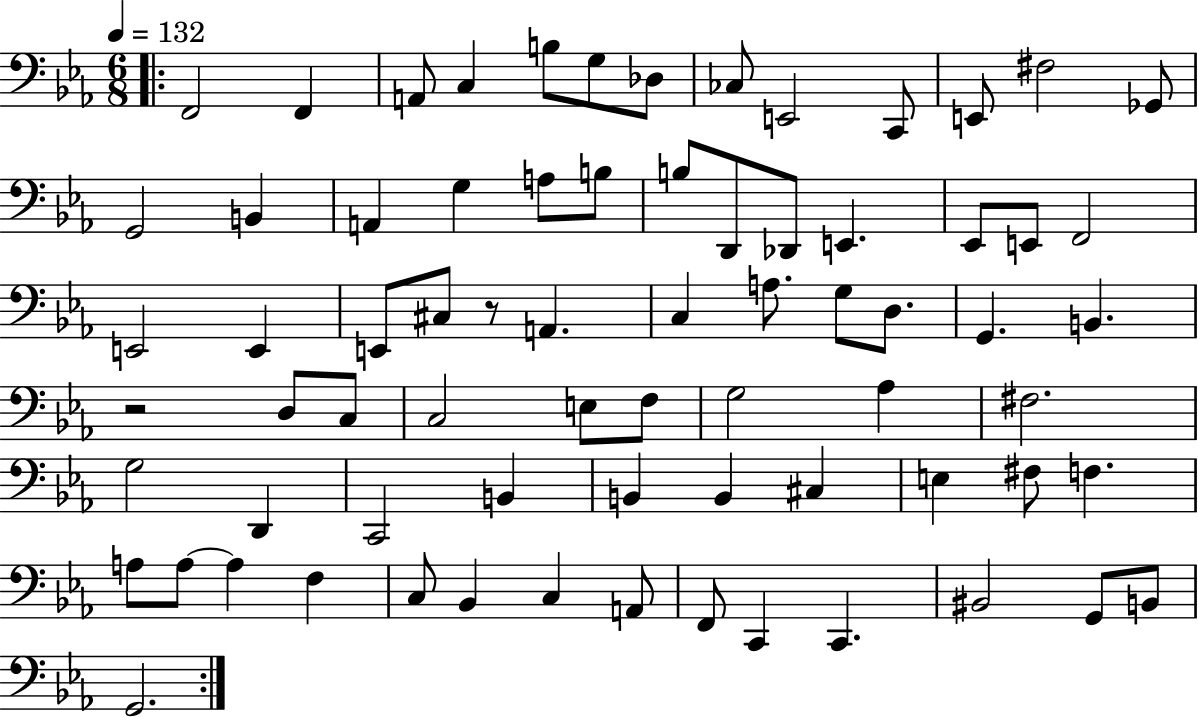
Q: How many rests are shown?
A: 2